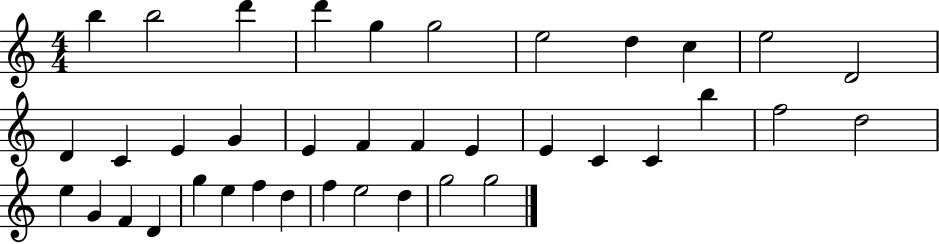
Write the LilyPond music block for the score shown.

{
  \clef treble
  \numericTimeSignature
  \time 4/4
  \key c \major
  b''4 b''2 d'''4 | d'''4 g''4 g''2 | e''2 d''4 c''4 | e''2 d'2 | \break d'4 c'4 e'4 g'4 | e'4 f'4 f'4 e'4 | e'4 c'4 c'4 b''4 | f''2 d''2 | \break e''4 g'4 f'4 d'4 | g''4 e''4 f''4 d''4 | f''4 e''2 d''4 | g''2 g''2 | \break \bar "|."
}